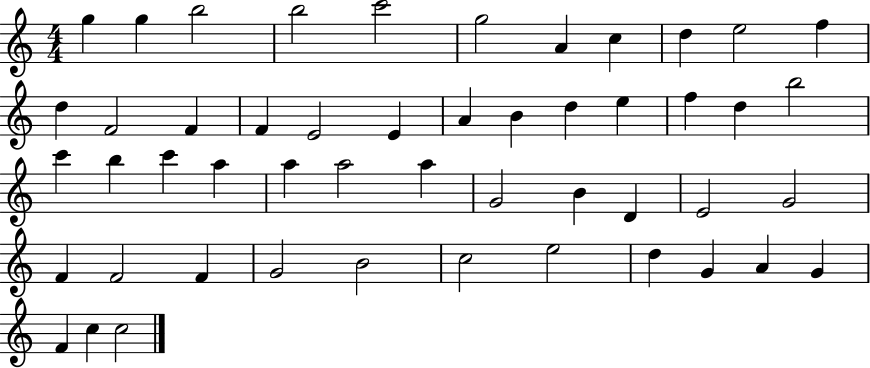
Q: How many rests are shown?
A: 0